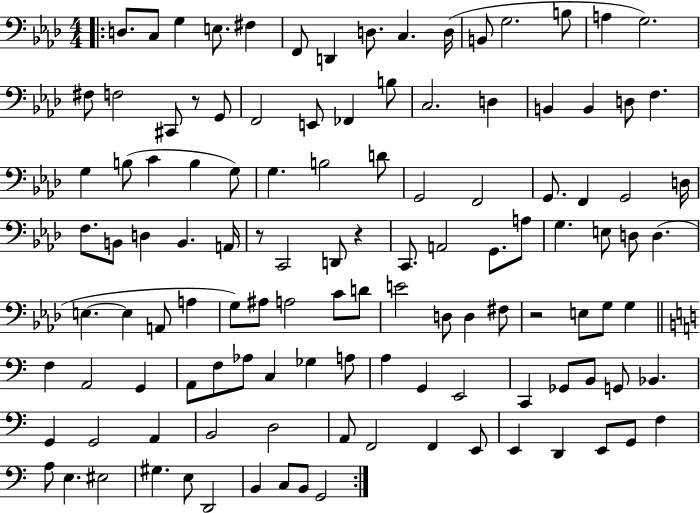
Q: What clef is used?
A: bass